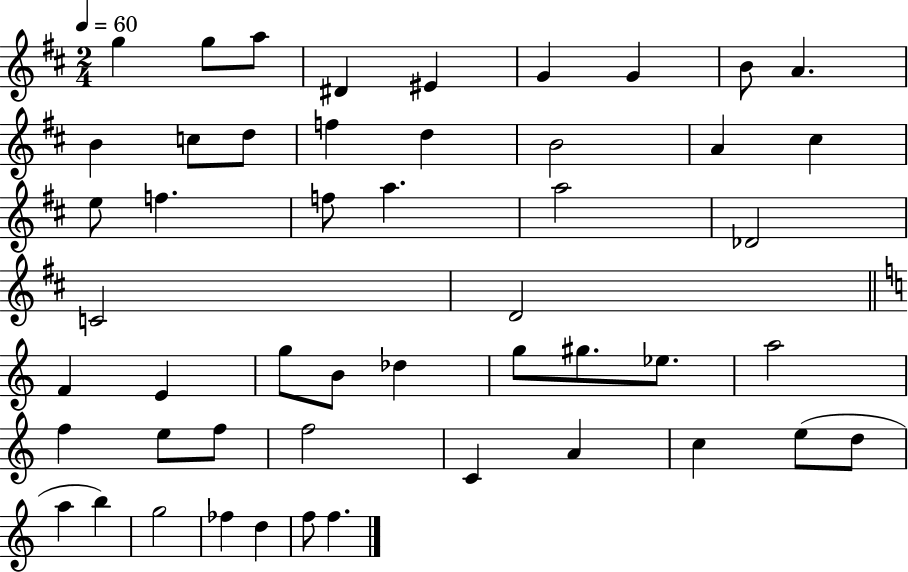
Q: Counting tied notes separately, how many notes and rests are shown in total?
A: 50